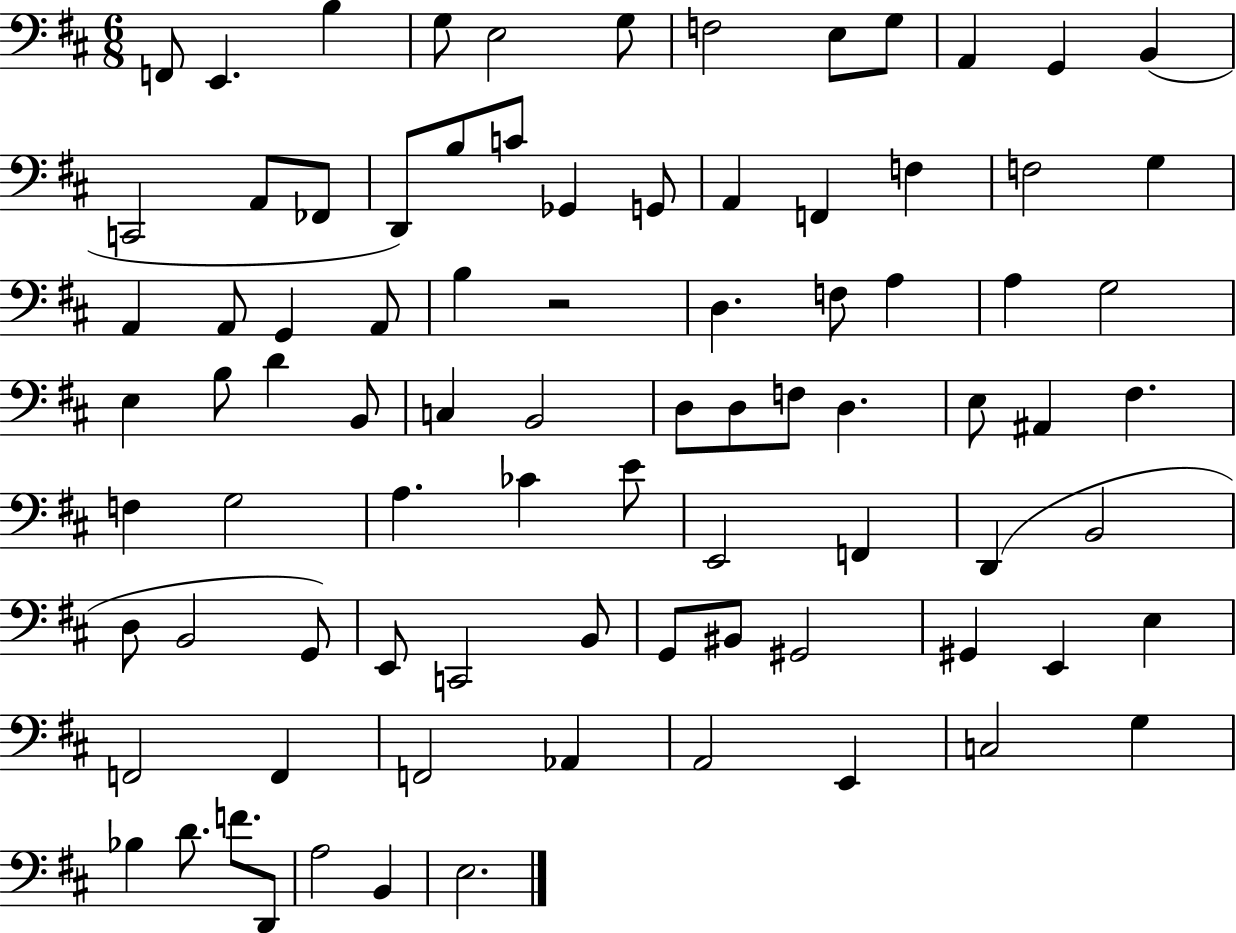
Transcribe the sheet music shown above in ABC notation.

X:1
T:
M:6/8
L:1/8
K:D clef=bass
=F,, E,,3 B,2 | G, E,4 G, | =F,4 E, G, | A,,2 G,,2 (B,,2 |
=C,,4 A,, _F,, | D,,) B, =C _G,,2 =G,, | A,,2 =F,,2 =F,2 | =F,4 G,2 |
A,,2 A,, G,,2 A,, | B,2 z4 | D,3 =F, A,2 | A,2 G,4 |
E,2 B, D2 B,, | =C,2 B,,4 | D, D, =F, D,3 | E, ^A,,2 F,3 |
=F,2 G,4 | A,3 _C2 E | E,,4 =F,,2 | (D,,2 B,,4 |
D, B,,4 G,,) | E,, =C,,4 B,, | G,, ^B,, ^G,,4 | ^G,,2 E,,2 E,2 |
=F,,4 =F,,2 | =F,,4 _A,,2 | A,,4 E,,2 | =C,4 G,2 |
_B,2 D3/2 =F3/2 D,, | A,4 B,,2 | E,6 |]